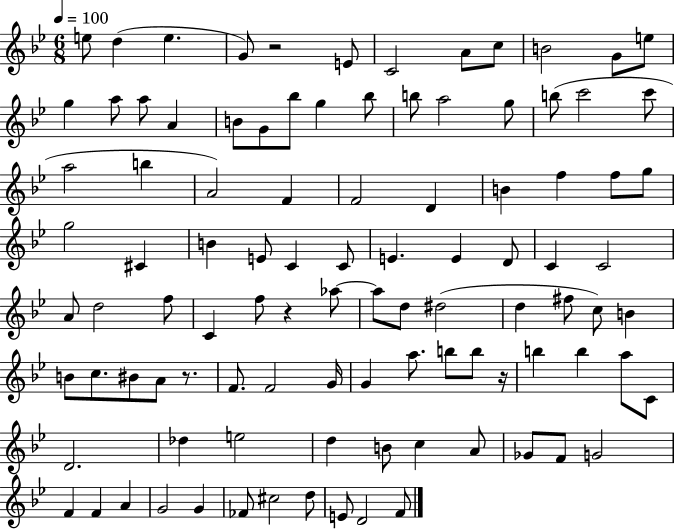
E5/e D5/q E5/q. G4/e R/h E4/e C4/h A4/e C5/e B4/h G4/e E5/e G5/q A5/e A5/e A4/q B4/e G4/e Bb5/e G5/q Bb5/e B5/e A5/h G5/e B5/e C6/h C6/e A5/h B5/q A4/h F4/q F4/h D4/q B4/q F5/q F5/e G5/e G5/h C#4/q B4/q E4/e C4/q C4/e E4/q. E4/q D4/e C4/q C4/h A4/e D5/h F5/e C4/q F5/e R/q Ab5/e Ab5/e D5/e D#5/h D5/q F#5/e C5/e B4/q B4/e C5/e. B#4/e A4/e R/e. F4/e. F4/h G4/s G4/q A5/e. B5/e B5/e R/s B5/q B5/q A5/e C4/e D4/h. Db5/q E5/h D5/q B4/e C5/q A4/e Gb4/e F4/e G4/h F4/q F4/q A4/q G4/h G4/q Fb4/e C#5/h D5/e E4/e D4/h F4/e